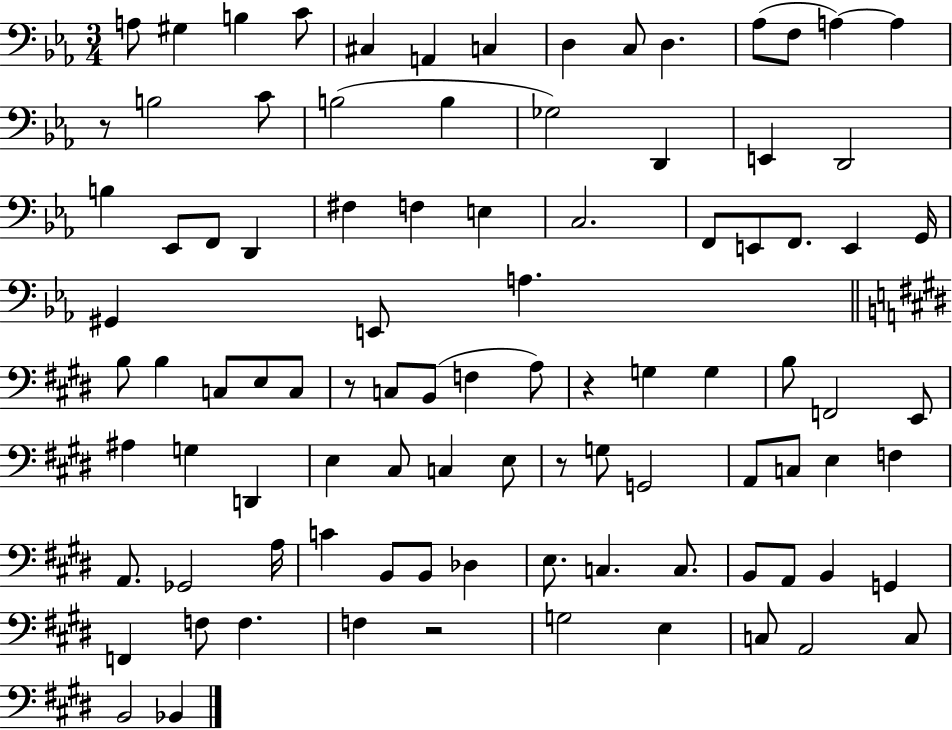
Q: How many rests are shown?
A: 5